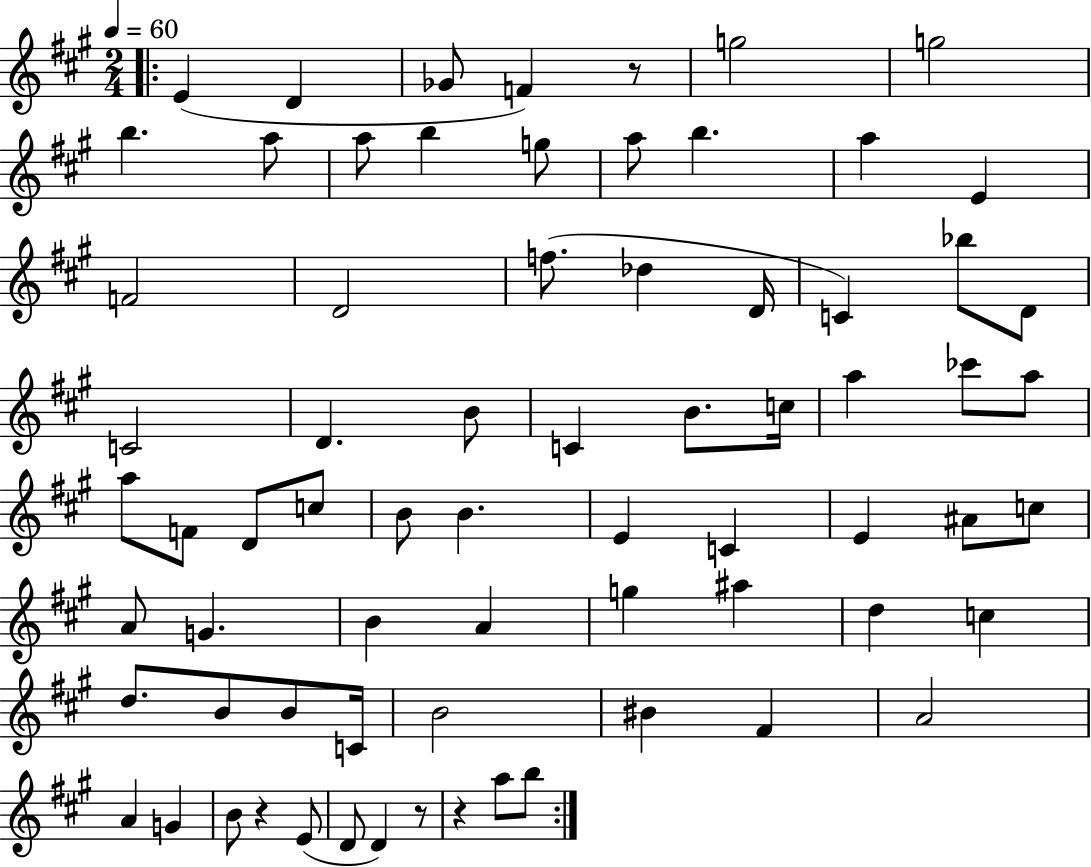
X:1
T:
M:2/4
L:1/8
Q:1/4=60
K:A
|: (E2 D2 | _G =F2) z | =g4 | =g4 |
b3 a | a b2 =g | a b3 | a2 E2 |
=F4 | D4 | (=f3/2 _d2 =D/2 | =C2) _b D |
=C4 | D3 B | =C2 B3/2 =c/2 | a2 _c' a |
a =F D =c | B B3 | E2 =C2 | E2 ^A =c |
A =G3 | B2 A2 | =g2 ^a2 | d2 =c2 |
d3/2 B B =C/2 | B4 | ^B2 F2 | A4 |
A2 =G2 | B z2 (E | D D2) z | z2 a b :|